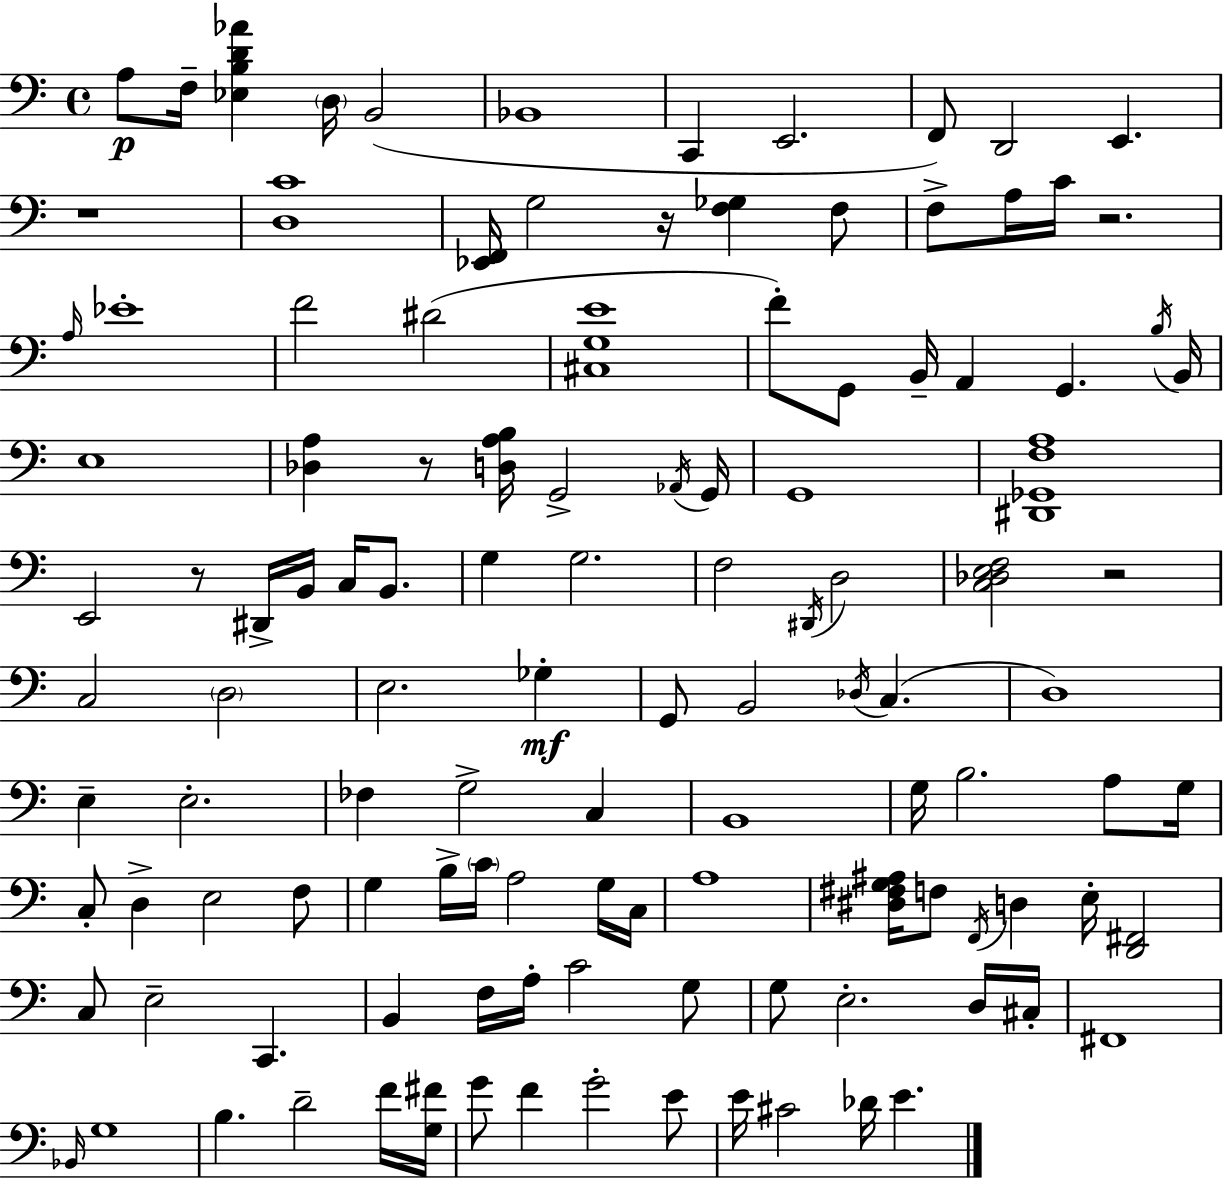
{
  \clef bass
  \time 4/4
  \defaultTimeSignature
  \key a \minor
  a8\p f16-- <ees b d' aes'>4 \parenthesize d16 b,2( | bes,1 | c,4 e,2. | f,8) d,2 e,4. | \break r1 | <d c'>1 | <ees, f,>16 g2 r16 <f ges>4 f8 | f8-> a16 c'16 r2. | \break \grace { a16 } ees'1-. | f'2 dis'2( | <cis g e'>1 | f'8-.) g,8 b,16-- a,4 g,4. \acciaccatura { b16 } b,16 | \break e1 | <des a>4 r8 <d a b>16 g,2-> \acciaccatura { aes,16 } g,16 | g,1 | <dis, ges, f a>1 | \break e,2 r8 dis,16-> b,16 c16 b,8. | g4 g2. | f2 \acciaccatura { dis,16 } d2 | <c des e f>2 r2 | \break c2 \parenthesize d2 | e2. ges4-.\mf | g,8 b,2 \acciaccatura { des16 }( c4. | d1) | \break e4-- e2.-. | fes4 g2-> c4 | b,1 | g16 b2. a8 g16 | \break c8-. d4-> e2 f8 | g4 b16-> \parenthesize c'16 a2 g16 c16 | a1 | <dis fis g ais>16 f8 \acciaccatura { f,16 } d4 e16-. <d, fis,>2 | \break c8 e2-- c,4. | b,4 f16 a16-. c'2 g8 | g8 e2.-. d16 cis16-. | fis,1 | \break \grace { bes,16 } g1 | b4. d'2-- f'16 <g fis'>16 | g'8 f'4 g'2-. e'8 | e'16 cis'2 des'16 e'4. | \break \bar "|."
}